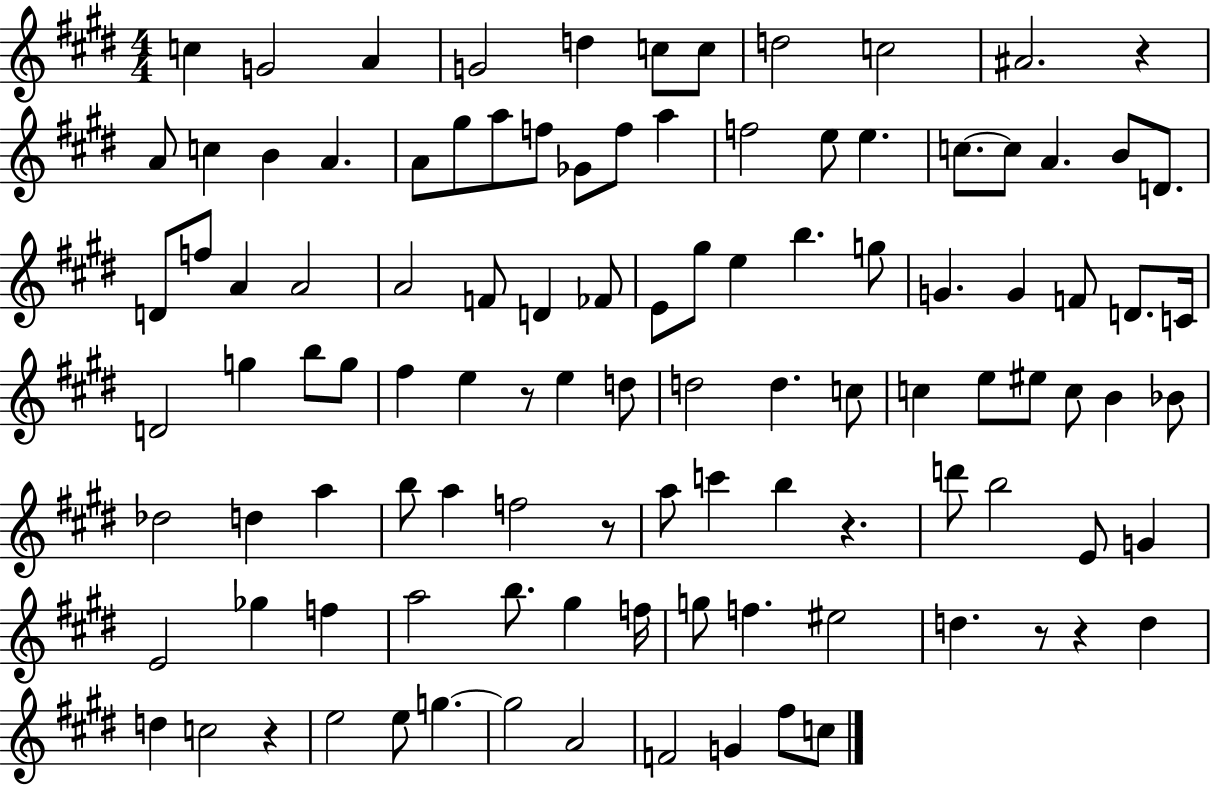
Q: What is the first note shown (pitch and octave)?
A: C5